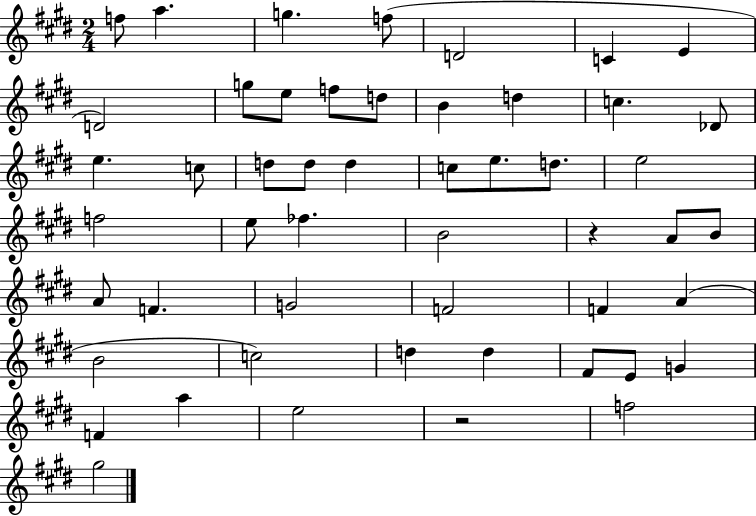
F5/e A5/q. G5/q. F5/e D4/h C4/q E4/q D4/h G5/e E5/e F5/e D5/e B4/q D5/q C5/q. Db4/e E5/q. C5/e D5/e D5/e D5/q C5/e E5/e. D5/e. E5/h F5/h E5/e Fb5/q. B4/h R/q A4/e B4/e A4/e F4/q. G4/h F4/h F4/q A4/q B4/h C5/h D5/q D5/q F#4/e E4/e G4/q F4/q A5/q E5/h R/h F5/h G#5/h